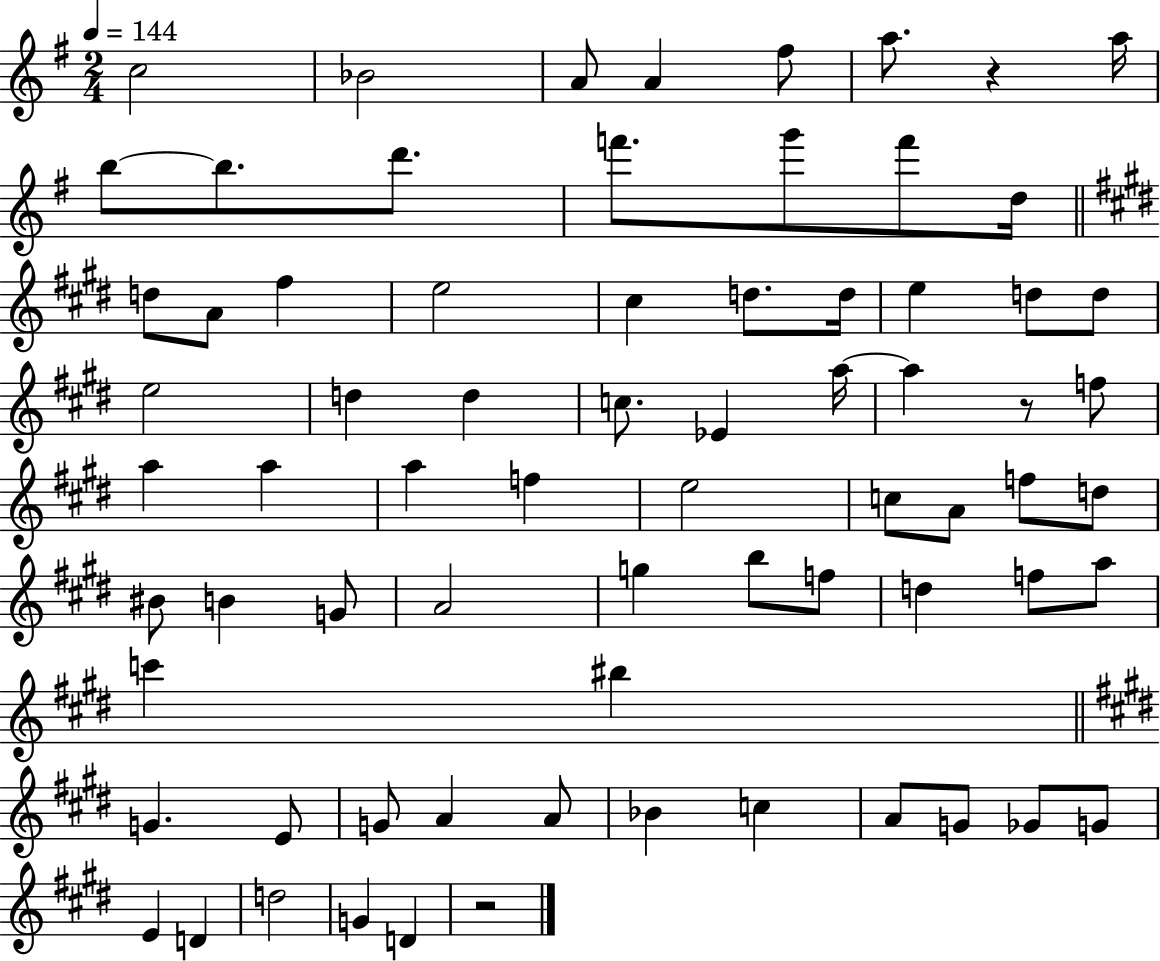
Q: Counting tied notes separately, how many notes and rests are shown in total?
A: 72